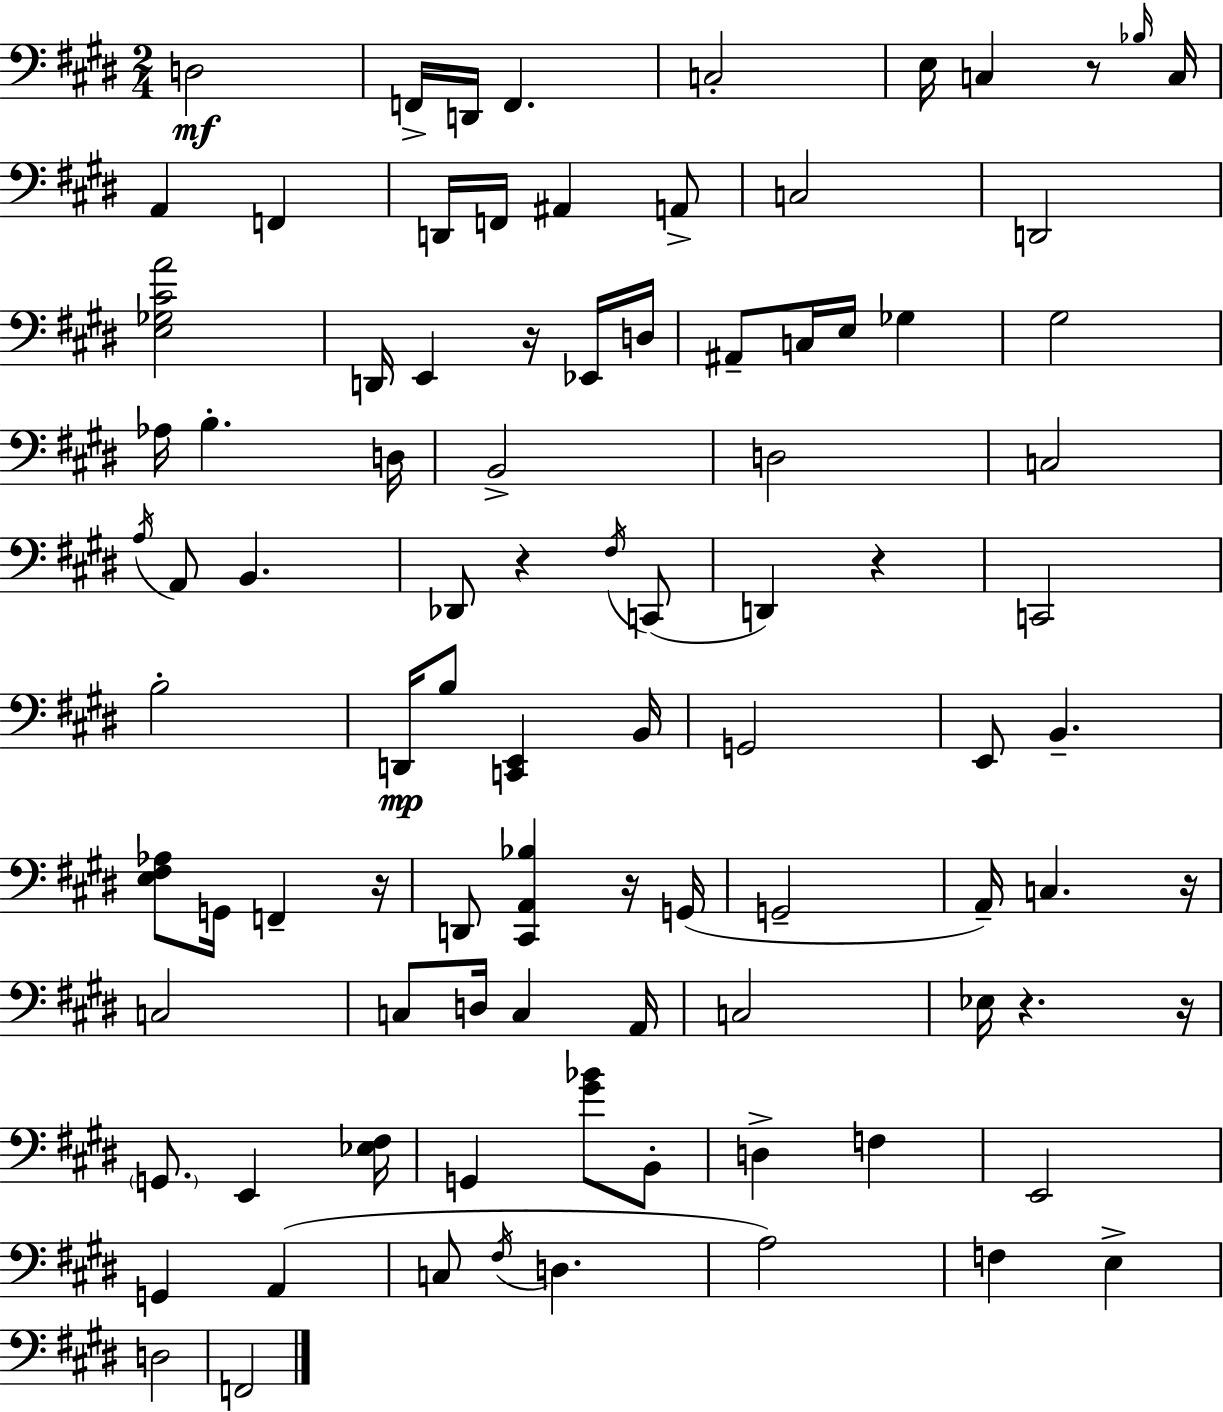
D3/h F2/s D2/s F2/q. C3/h E3/s C3/q R/e {Bb3/s} C3/s A2/q F2/q D2/s F2/s A#2/q A2/e C3/h D2/h [E3,Gb3,C#4,A4]/h D2/s E2/q R/s Eb2/s D3/s A#2/e C3/s E3/s Gb3/q G#3/h Ab3/s B3/q. D3/s B2/h D3/h C3/h {A3/s} A2/e B2/q. Db2/e R/q {F#3/s} C2/e D2/q R/q C2/h B3/h D2/s B3/e [C2,E2]/q B2/s G2/h E2/e B2/q. [E3,F#3,Ab3]/e G2/s F2/q R/s D2/e [C#2,A2,Bb3]/q R/s G2/s G2/h A2/s C3/q. R/s C3/h C3/e D3/s C3/q A2/s C3/h Eb3/s R/q. R/s G2/e. E2/q [Eb3,F#3]/s G2/q [G#4,Bb4]/e B2/e D3/q F3/q E2/h G2/q A2/q C3/e {F#3/s} D3/q. A3/h F3/q E3/q D3/h F2/h